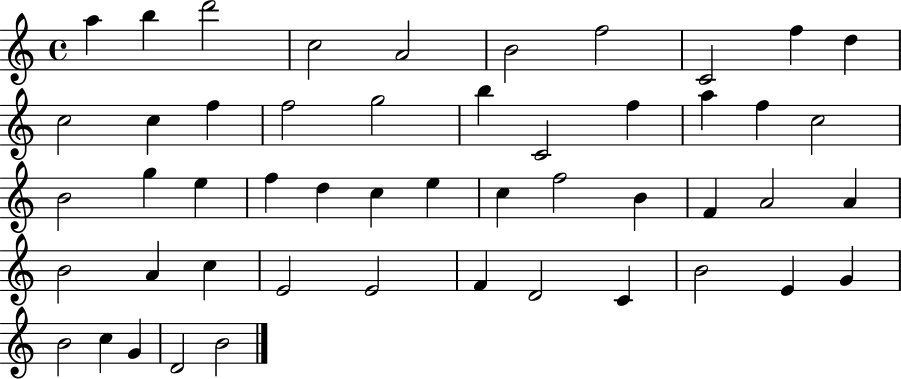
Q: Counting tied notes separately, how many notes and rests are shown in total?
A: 50